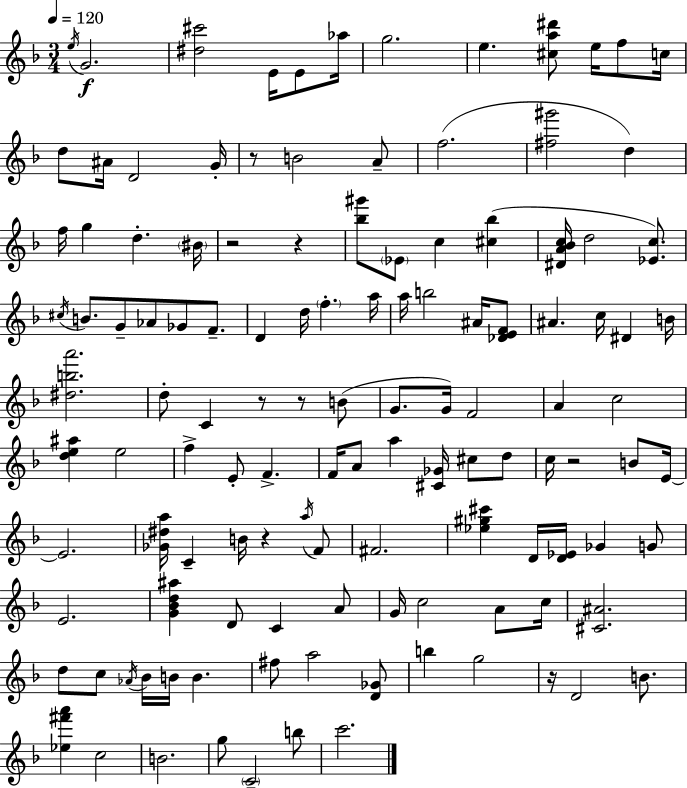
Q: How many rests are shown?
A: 8